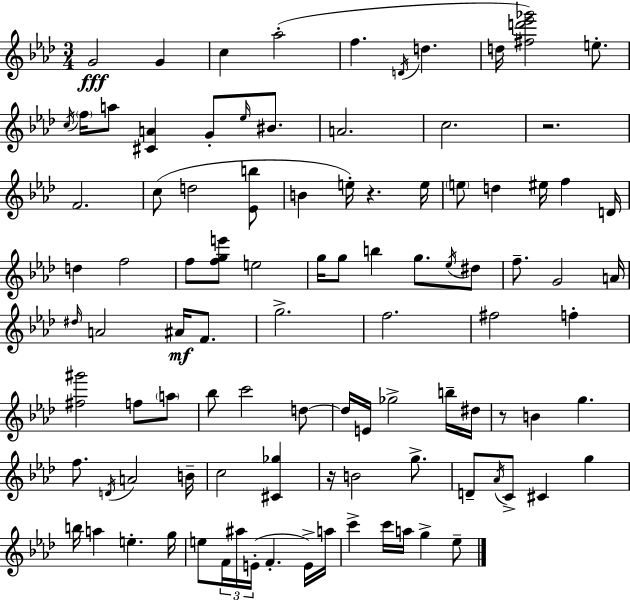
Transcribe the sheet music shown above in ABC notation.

X:1
T:
M:3/4
L:1/8
K:Fm
!fff!G4 G2 | c2 (.a4 | f3 {/=D/2} =d3 | =d/2 [^f=d'e'_g']4) .=e3/2 |
{/c/2} f/2 =a [^C=A]2 .G {e/2} ^B3/2 | =A6 | c6 | z6 |
F6 | (c =d4 [E=b] | =B2 .=e/2) z3 =e/2 | =e =d2 ^e/2 f2 =D/2 |
=d2 f4 | f [fg=e'] =e4 | g/2 g =b2 g3/2 {/e/2} ^d | !tenuto!f3/2 G4 =A/2 |
{^d/2} =A4 !mf!^A/2 F3/2 | !accent!g6 | f6 | ^f4 .=f2 |
[^f^g']4 =f =a | b c'4 =d- | =d/2 =E/2 !accent!_g4 !tenuto!=b/2 ^d/2 | z =B2 g3 |
f3/2 {/=D/2} =A4 !tenuto!=B/2 | c4 [^C_g]2 | z/2 =B4 !accent!g3/2 | !tenuto!=D {/A/2} !accent!C ^C2 g2 |
=b/2 =a2 .=e3 g/2 | =e (3F/2 ^a/2 (.=E/2 .F3 !accent!=E/2) =a/2 | !accent!c'2 c'/2 =a/2 !accent!g2 !tenuto!e |]